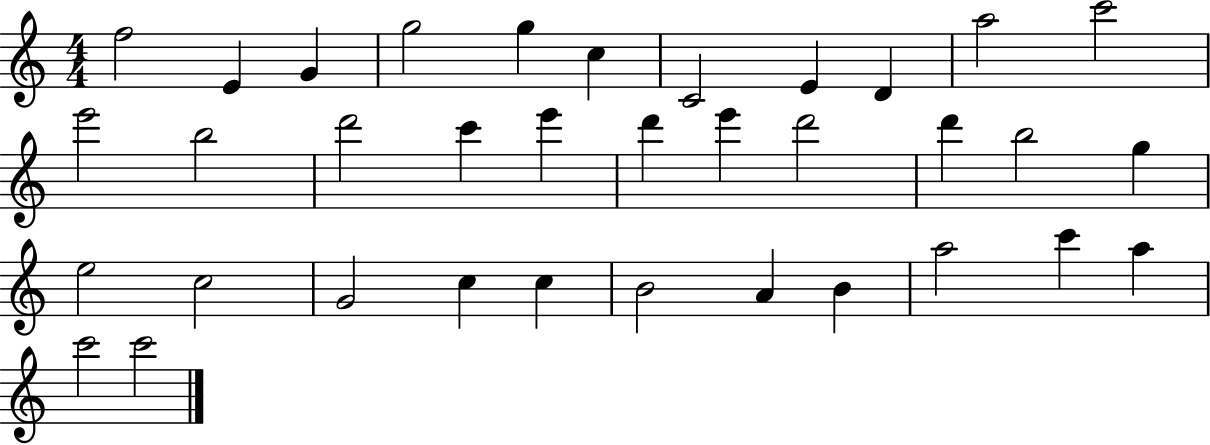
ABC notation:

X:1
T:
M:4/4
L:1/8
K:C
f4 E2 G2 | g4 g2 c2 | C4 E2 D2 | a4 c'4 |
e'4 b4 | d'4 c'2 e'2 | d'2 e'2 d'4 | d'2 b4 g2 |
e4 c4 | G4 c2 c2 | B4 A2 B2 | a4 c'2 a2 |
c'4 c'4 |]